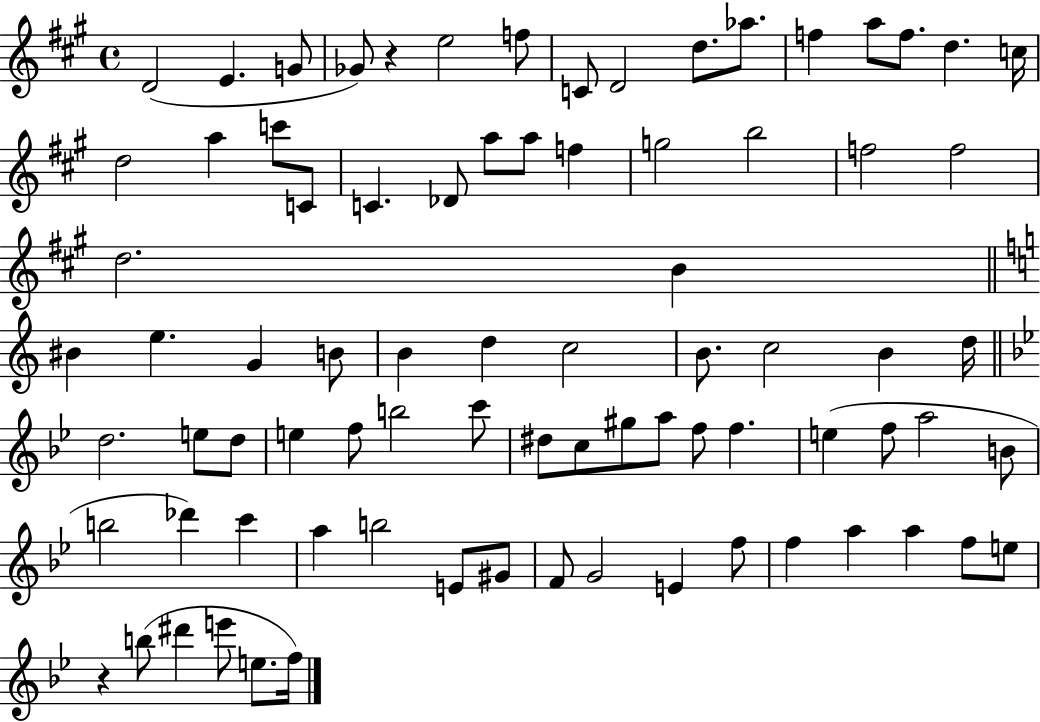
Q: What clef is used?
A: treble